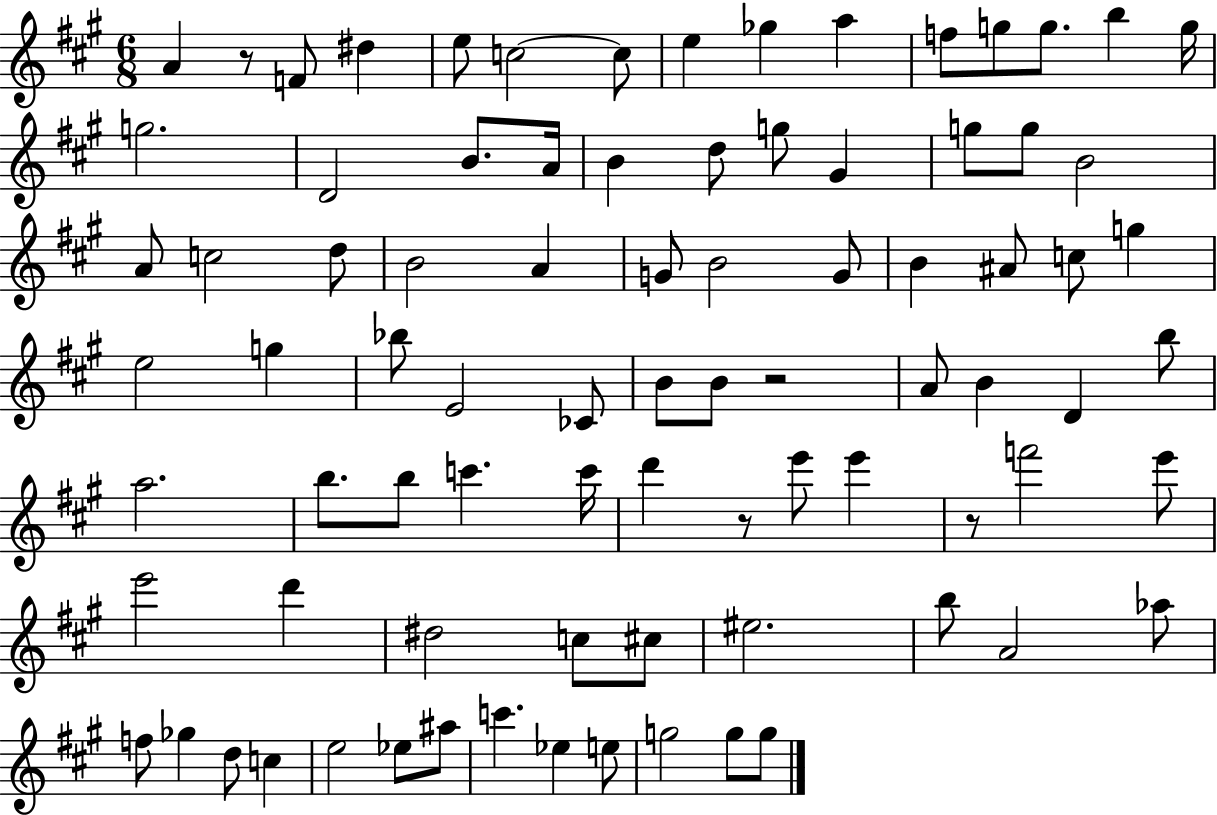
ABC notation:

X:1
T:
M:6/8
L:1/8
K:A
A2 z =F ^d2 | e =c4- =c | e2 _g2 a2 | =f =g =g3/2 b2 =g/2 |
=g6 | D4 B3/2 A/2 | B2 d =g ^G2 | =g =g B4 |
A =c4 d | B4 A2 | =G B4 =G | B2 ^A =c =g2 |
e4 =g2 | _b E4 _C | B B z4 | A B2 D2 b |
a6 | b3/2 b =c'3 =c'/2 | d'2 z e' e'2 | z =f'4 e' |
e'4 d'2 | ^d4 =c ^c | ^e6 | b A4 _a |
=f _g2 d =c2 | e4 _e ^a | =c'3 _e2 =e | =g4 =g =g |]